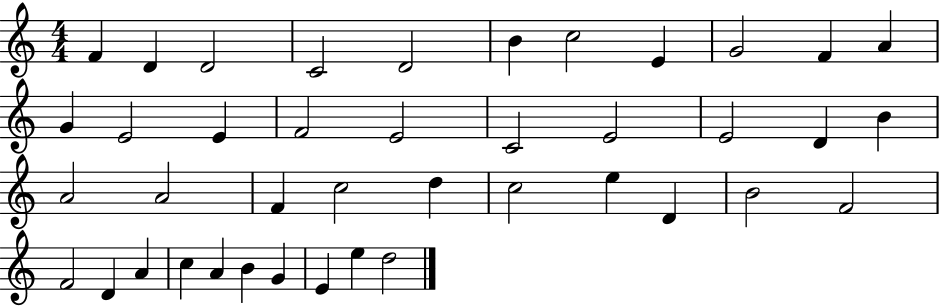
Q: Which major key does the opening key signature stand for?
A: C major